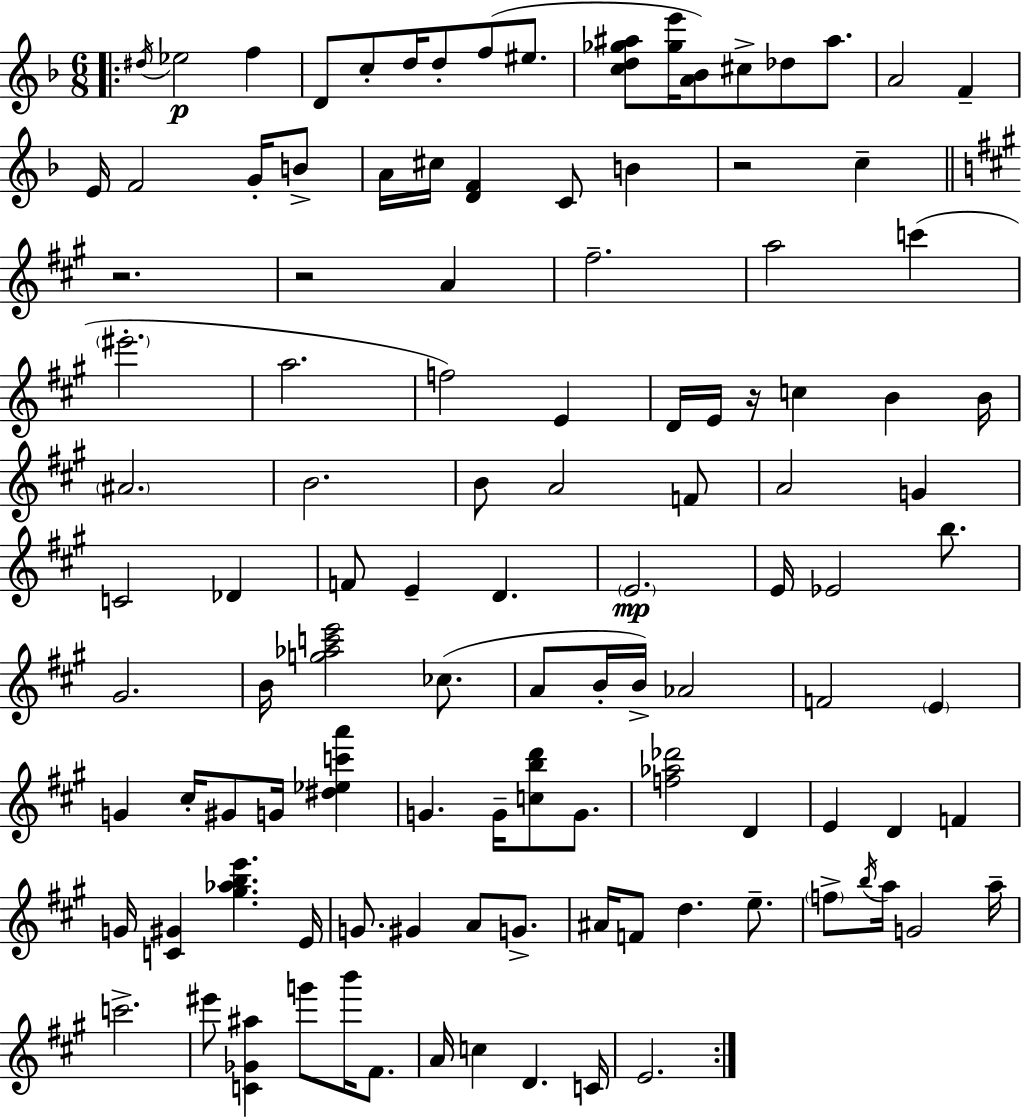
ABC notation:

X:1
T:
M:6/8
L:1/8
K:F
|: {/^d/2} !p!_e4 f2 | D .c d/2 .d (f ^e3/2 | [cd_g^a] [_ge']/2 [=AB]) !accent!^c _d ^a3/2 | A4 !tenuto!F2 |
E/2 F4 .G/2 !accent!=B | A/2 ^c/2 [DF]2 =C =B2 | z4 !tenuto!c2 ||
K:A
z6 | z4 A2 | !tenuto!f6 | a4 (=c'2 |
.^e'6 | a6 | =f4) E2 | D/2 E/2 z/2 =c2 B2 B/2 |
^A6 | B6 | B A4 =F | A4 =G2 |
=C4 _D2 | =F !tenuto!E2 D3 | !mp!E6 | E/2 _E4 b3/2 |
G6 | B/2 [=g_a=c'e']4 (_c3/2 | A .B/2 !accent!B/2) _A4 | =F4 E2 |
=G2 .c/2 ^G =G/2 [^d_e=c'a']2 | =G3 !tenuto!=G/2 [=cbd'] =G3/2 | [=f_a_d']4 =D2 | E2 D2 =F2 |
=G/2 [=C^G]2 [^g_abe']3 E/2 | =G3/2 ^G2 A !accent!=G3/2 | ^A/2 =F d3 !tenuto!e3/2 | !accent!=f {/b/2} a/2 =G4 !tenuto!a/2 |
!accent!=c'6 | ^e' [=C_G^a]2 =g' b'/2 F3/2 | A/2 =c2 D3 =C/2 | E6 :|